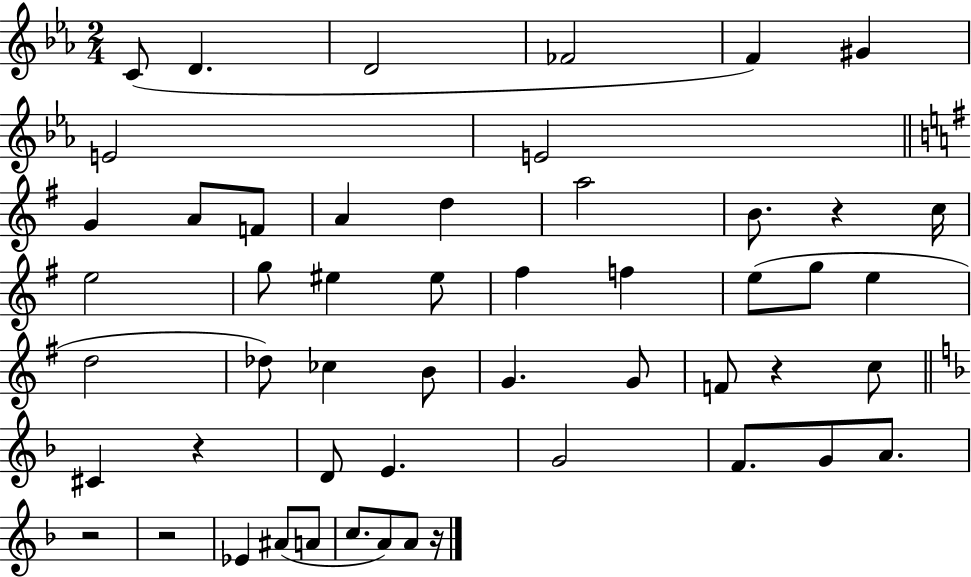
{
  \clef treble
  \numericTimeSignature
  \time 2/4
  \key ees \major
  c'8( d'4. | d'2 | fes'2 | f'4) gis'4 | \break e'2 | e'2 | \bar "||" \break \key g \major g'4 a'8 f'8 | a'4 d''4 | a''2 | b'8. r4 c''16 | \break e''2 | g''8 eis''4 eis''8 | fis''4 f''4 | e''8( g''8 e''4 | \break d''2 | des''8) ces''4 b'8 | g'4. g'8 | f'8 r4 c''8 | \break \bar "||" \break \key f \major cis'4 r4 | d'8 e'4. | g'2 | f'8. g'8 a'8. | \break r2 | r2 | ees'4 ais'8( a'8 | c''8. a'8) a'8 r16 | \break \bar "|."
}